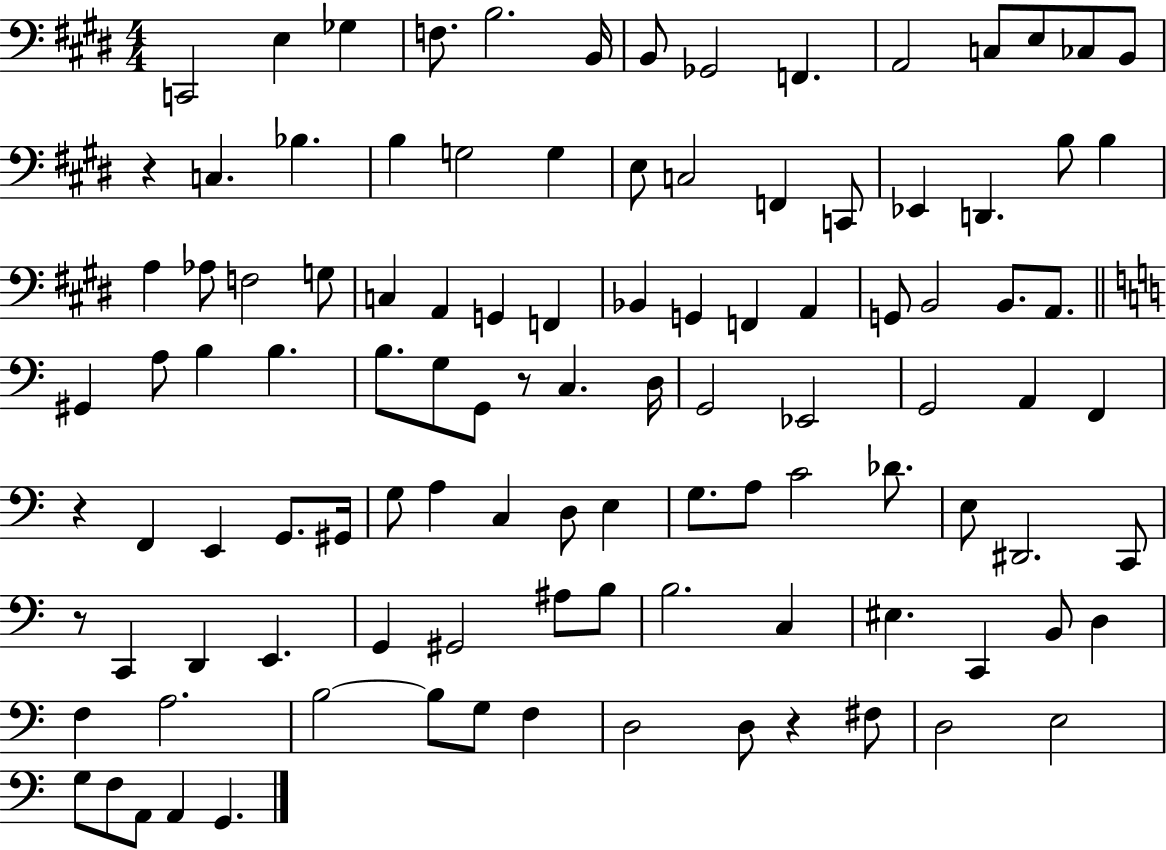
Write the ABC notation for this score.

X:1
T:
M:4/4
L:1/8
K:E clef=bass
=C,,4 E,2 _G,2 | =F,3/2 B,6 B,,/2 | B,, _G,,4 =F,,3 | A,,4 =C, E, _C, B,, |
z2 =C,3 _B,3 | B,2 =G,4 =G,2 | E, =C,4 =F,,2 =C,, | _E,,2 =D,,3 B, B,2 |
A,2 _A, =F,4 =G, | =C,2 A,,2 =G,,2 =F,,2 | _B,,2 =G,,2 =F,,2 A,,2 | =G,, B,,4 B,,3/2 A,,3/2 ||
K:C clef=bass
^G,,2 A, B,2 B,3 | B,3/2 G, G,, z C,3 D,/2 | G,,4 _E,,4 | G,,4 A,,2 F,,2 |
z2 F,,2 E,,2 G,,3/2 ^G,,/2 | G, A,2 C,2 D, E,2 | G,3/2 A, C4 _D3/2 | E, ^D,,6 C,, |
z C,,2 D,,2 E,,3 | G,,2 ^G,,4 ^A, B, | B,6 C,2 | ^E,3 C,,2 B,, D,2 |
F,2 A,6 | B,4- B, G, F,2 | D,4 D, z2 ^F, | D,4 E,4 |
G, F, A,, A,,2 G,,3 |]